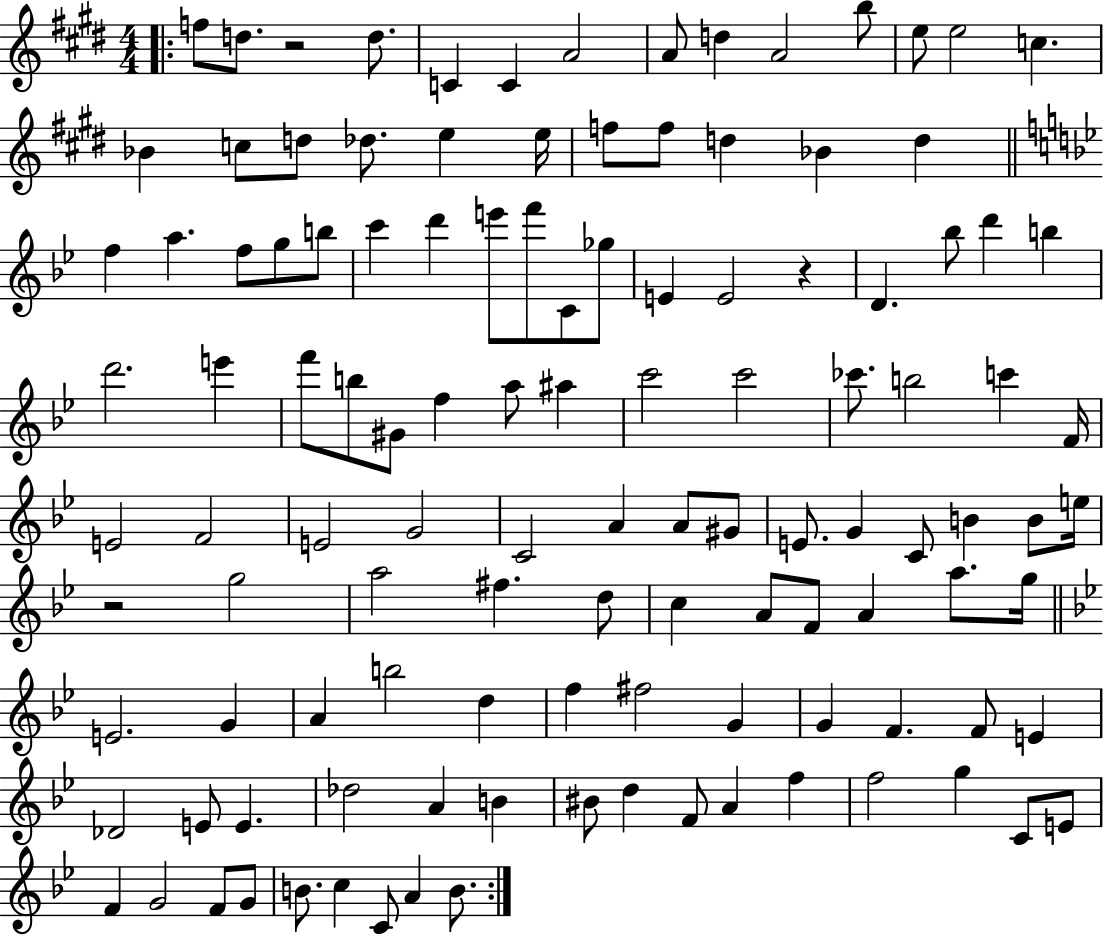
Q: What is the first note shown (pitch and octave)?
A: F5